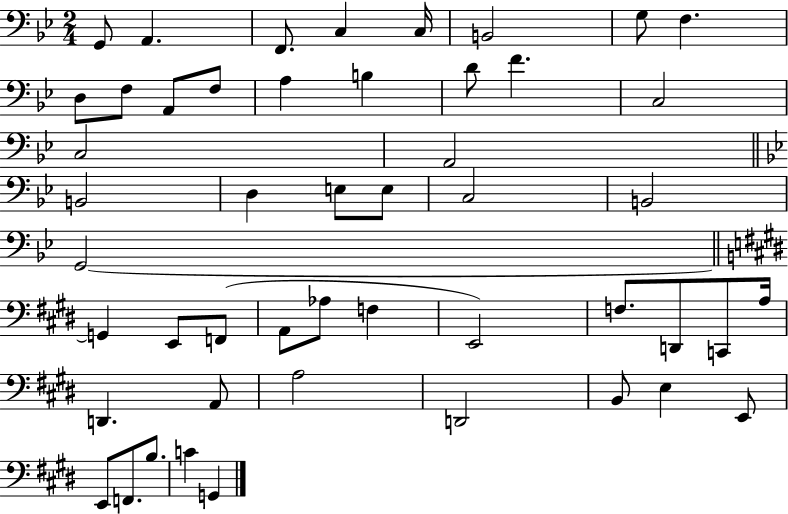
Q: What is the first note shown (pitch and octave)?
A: G2